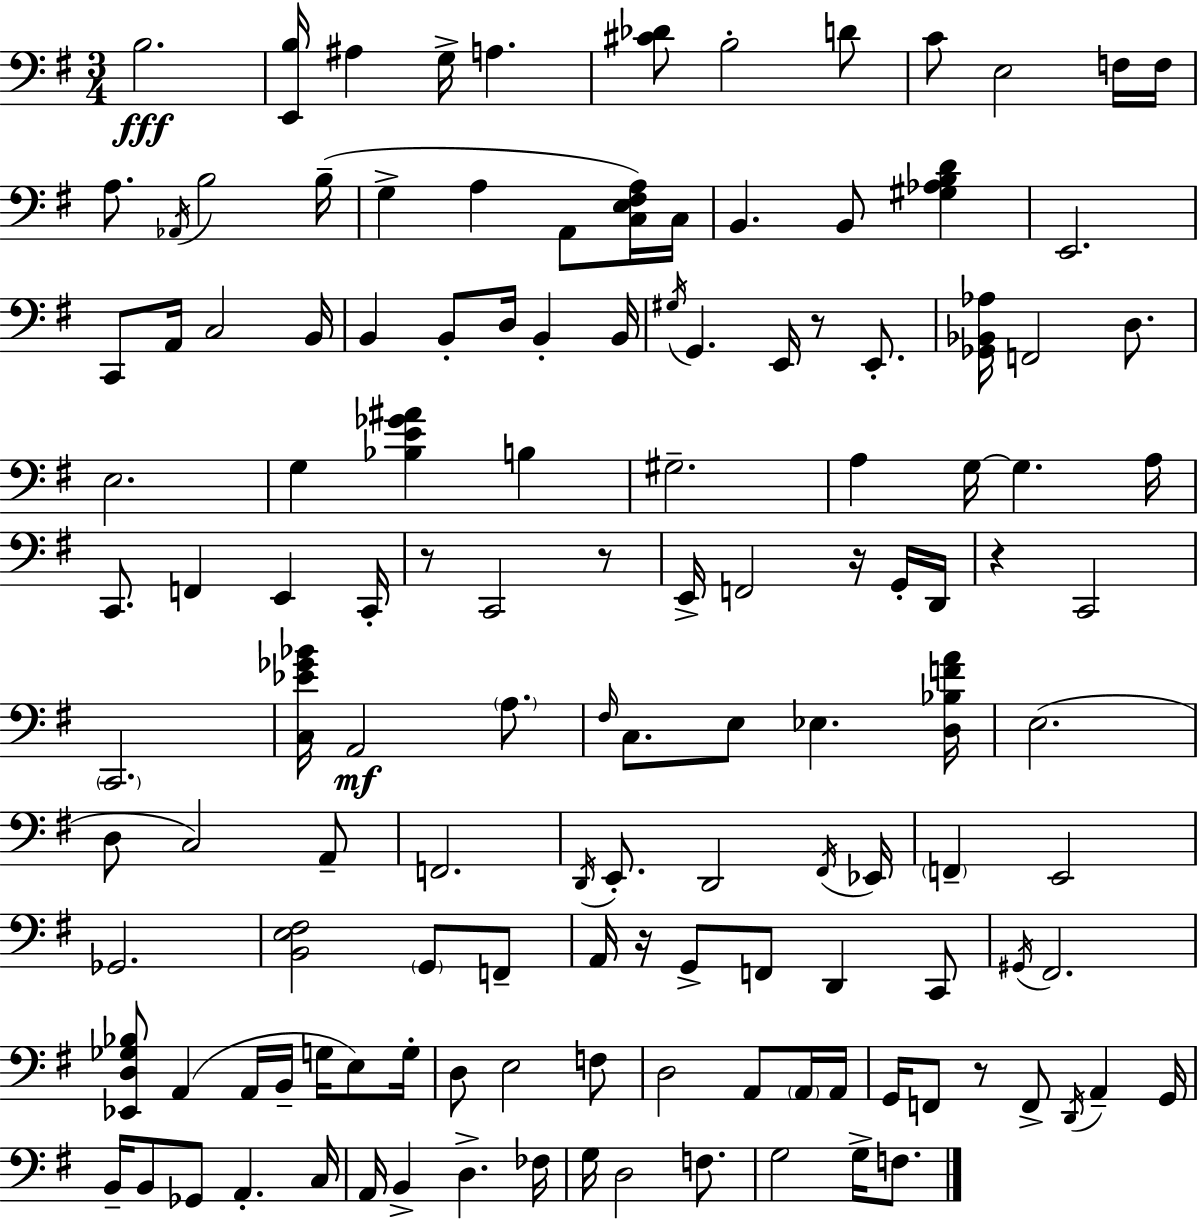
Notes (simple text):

B3/h. [E2,B3]/s A#3/q G3/s A3/q. [C#4,Db4]/e B3/h D4/e C4/e E3/h F3/s F3/s A3/e. {Ab2/s} B3/h B3/s G3/q A3/q A2/e [C3,E3,F#3,A3]/s C3/s B2/q. B2/e [G#3,Ab3,B3,D4]/q E2/h. C2/e A2/s C3/h B2/s B2/q B2/e D3/s B2/q B2/s {G#3/s} G2/q. E2/s R/e E2/e. [Gb2,Bb2,Ab3]/s F2/h D3/e. E3/h. G3/q [Bb3,E4,Gb4,A#4]/q B3/q G#3/h. A3/q G3/s G3/q. A3/s C2/e. F2/q E2/q C2/s R/e C2/h R/e E2/s F2/h R/s G2/s D2/s R/q C2/h C2/h. [C3,Eb4,Gb4,Bb4]/s A2/h A3/e. {F#3/s} C3/e. E3/e Eb3/q. [D3,Bb3,F4,A4]/s E3/h. D3/e C3/h A2/e F2/h. {D2/s} E2/e. D2/h {F#2/s} Eb2/s F2/q E2/h Gb2/h. [B2,E3,F#3]/h G2/e F2/e A2/s R/s G2/e F2/e D2/q C2/e {G#2/s} F#2/h. [Eb2,D3,Gb3,Bb3]/e A2/q A2/s B2/s G3/s E3/e G3/s D3/e E3/h F3/e D3/h A2/e A2/s A2/s G2/s F2/e R/e F2/e {D2/s} A2/q G2/s B2/s B2/e Gb2/e A2/q. C3/s A2/s B2/q D3/q. Fb3/s G3/s D3/h F3/e. G3/h G3/s F3/e.